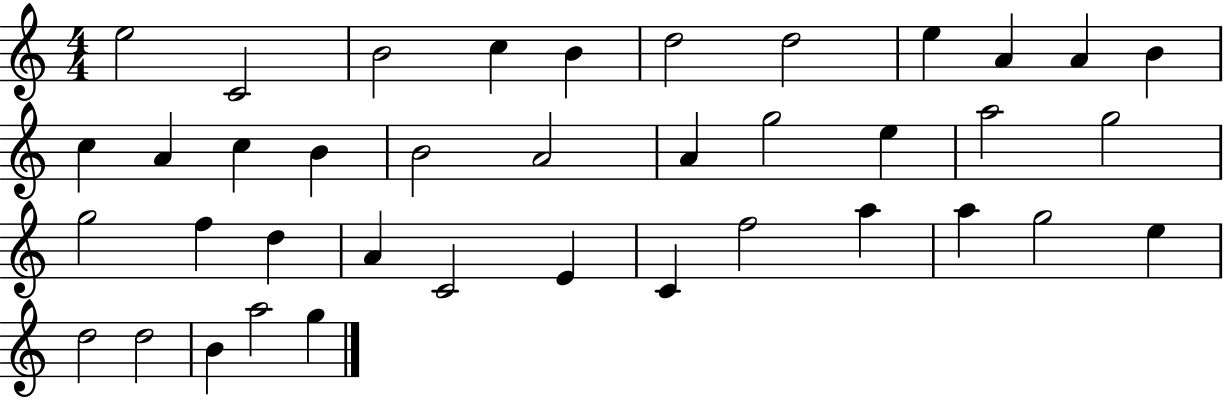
E5/h C4/h B4/h C5/q B4/q D5/h D5/h E5/q A4/q A4/q B4/q C5/q A4/q C5/q B4/q B4/h A4/h A4/q G5/h E5/q A5/h G5/h G5/h F5/q D5/q A4/q C4/h E4/q C4/q F5/h A5/q A5/q G5/h E5/q D5/h D5/h B4/q A5/h G5/q